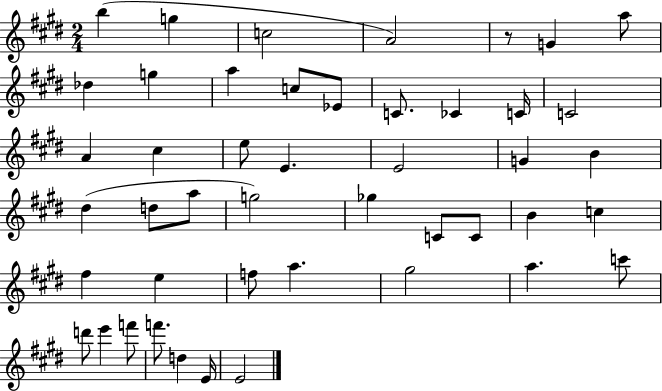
X:1
T:
M:2/4
L:1/8
K:E
(b2 =g2 | =c4 | A4) | z =G2 a |
_d2 =g2 | a2 =c _E | =C3/2 _C2 =C/2 | =C4 |
A2 c2 | e E3 | E4 | =G2 B2 |
(d2 =d a | =g4) | _g2 =C =C | B2 =c2 |
f2 e2 | =f a3 | g4 | a3 =c' |
=d' e'2 =f' | =f'3/2 =d2 E/2 | E4 |]